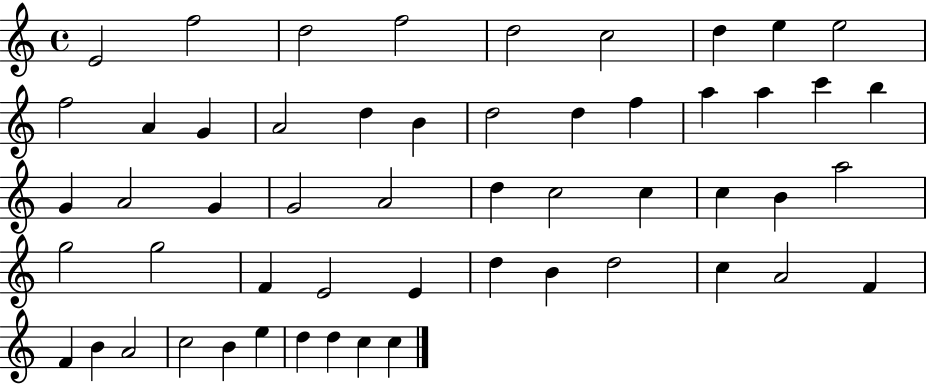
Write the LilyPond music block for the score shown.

{
  \clef treble
  \time 4/4
  \defaultTimeSignature
  \key c \major
  e'2 f''2 | d''2 f''2 | d''2 c''2 | d''4 e''4 e''2 | \break f''2 a'4 g'4 | a'2 d''4 b'4 | d''2 d''4 f''4 | a''4 a''4 c'''4 b''4 | \break g'4 a'2 g'4 | g'2 a'2 | d''4 c''2 c''4 | c''4 b'4 a''2 | \break g''2 g''2 | f'4 e'2 e'4 | d''4 b'4 d''2 | c''4 a'2 f'4 | \break f'4 b'4 a'2 | c''2 b'4 e''4 | d''4 d''4 c''4 c''4 | \bar "|."
}